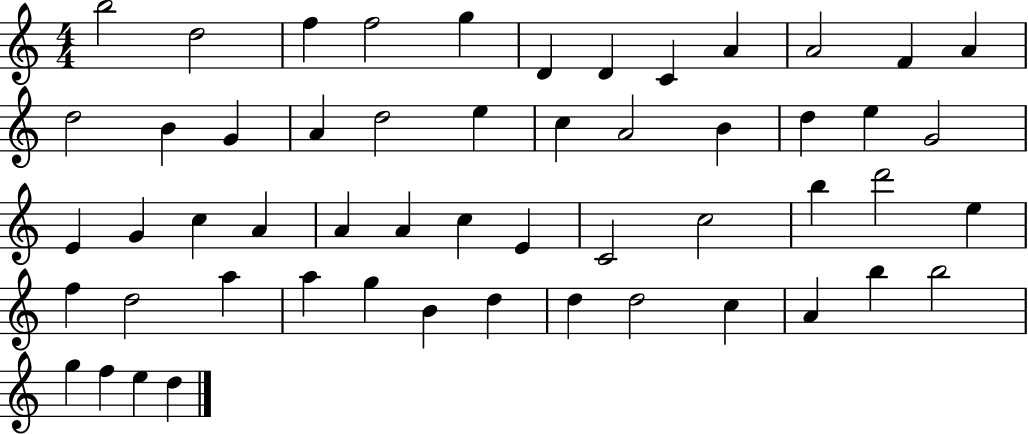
{
  \clef treble
  \numericTimeSignature
  \time 4/4
  \key c \major
  b''2 d''2 | f''4 f''2 g''4 | d'4 d'4 c'4 a'4 | a'2 f'4 a'4 | \break d''2 b'4 g'4 | a'4 d''2 e''4 | c''4 a'2 b'4 | d''4 e''4 g'2 | \break e'4 g'4 c''4 a'4 | a'4 a'4 c''4 e'4 | c'2 c''2 | b''4 d'''2 e''4 | \break f''4 d''2 a''4 | a''4 g''4 b'4 d''4 | d''4 d''2 c''4 | a'4 b''4 b''2 | \break g''4 f''4 e''4 d''4 | \bar "|."
}